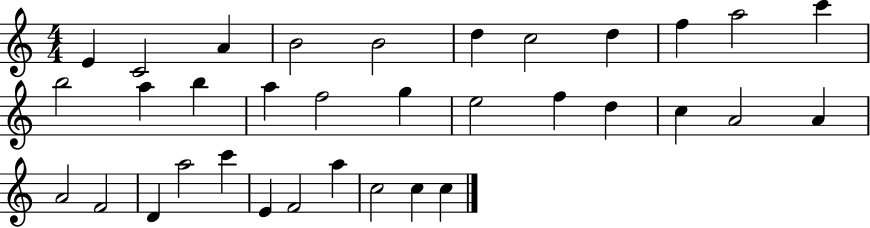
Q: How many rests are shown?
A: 0